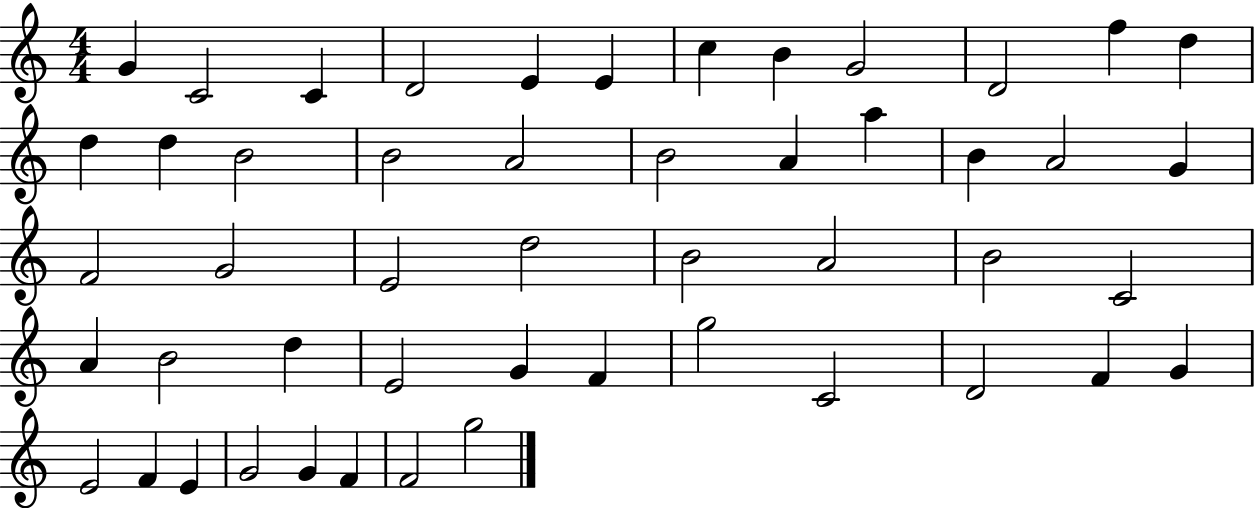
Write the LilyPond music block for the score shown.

{
  \clef treble
  \numericTimeSignature
  \time 4/4
  \key c \major
  g'4 c'2 c'4 | d'2 e'4 e'4 | c''4 b'4 g'2 | d'2 f''4 d''4 | \break d''4 d''4 b'2 | b'2 a'2 | b'2 a'4 a''4 | b'4 a'2 g'4 | \break f'2 g'2 | e'2 d''2 | b'2 a'2 | b'2 c'2 | \break a'4 b'2 d''4 | e'2 g'4 f'4 | g''2 c'2 | d'2 f'4 g'4 | \break e'2 f'4 e'4 | g'2 g'4 f'4 | f'2 g''2 | \bar "|."
}